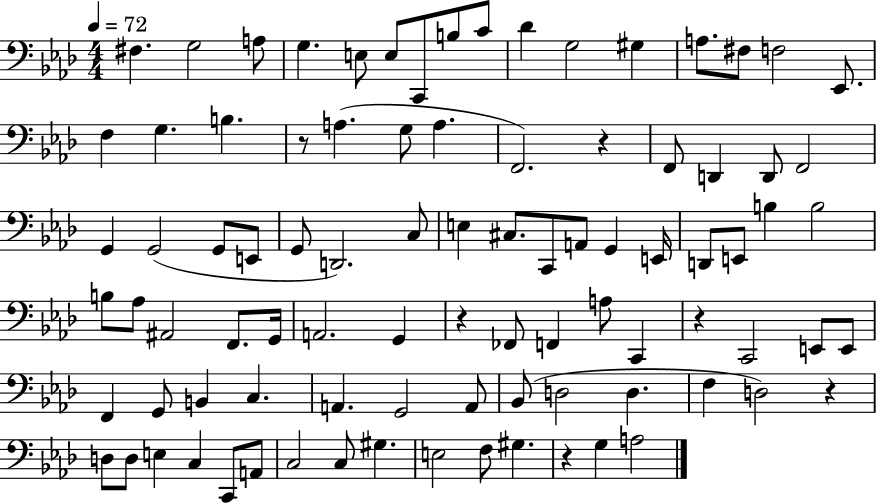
F#3/q. G3/h A3/e G3/q. E3/e E3/e C2/e B3/e C4/e Db4/q G3/h G#3/q A3/e. F#3/e F3/h Eb2/e. F3/q G3/q. B3/q. R/e A3/q. G3/e A3/q. F2/h. R/q F2/e D2/q D2/e F2/h G2/q G2/h G2/e E2/e G2/e D2/h. C3/e E3/q C#3/e. C2/e A2/e G2/q E2/s D2/e E2/e B3/q B3/h B3/e Ab3/e A#2/h F2/e. G2/s A2/h. G2/q R/q Fb2/e F2/q A3/e C2/q R/q C2/h E2/e E2/e F2/q G2/e B2/q C3/q. A2/q. G2/h A2/e Bb2/e D3/h D3/q. F3/q D3/h R/q D3/e D3/e E3/q C3/q C2/e A2/e C3/h C3/e G#3/q. E3/h F3/e G#3/q. R/q G3/q A3/h